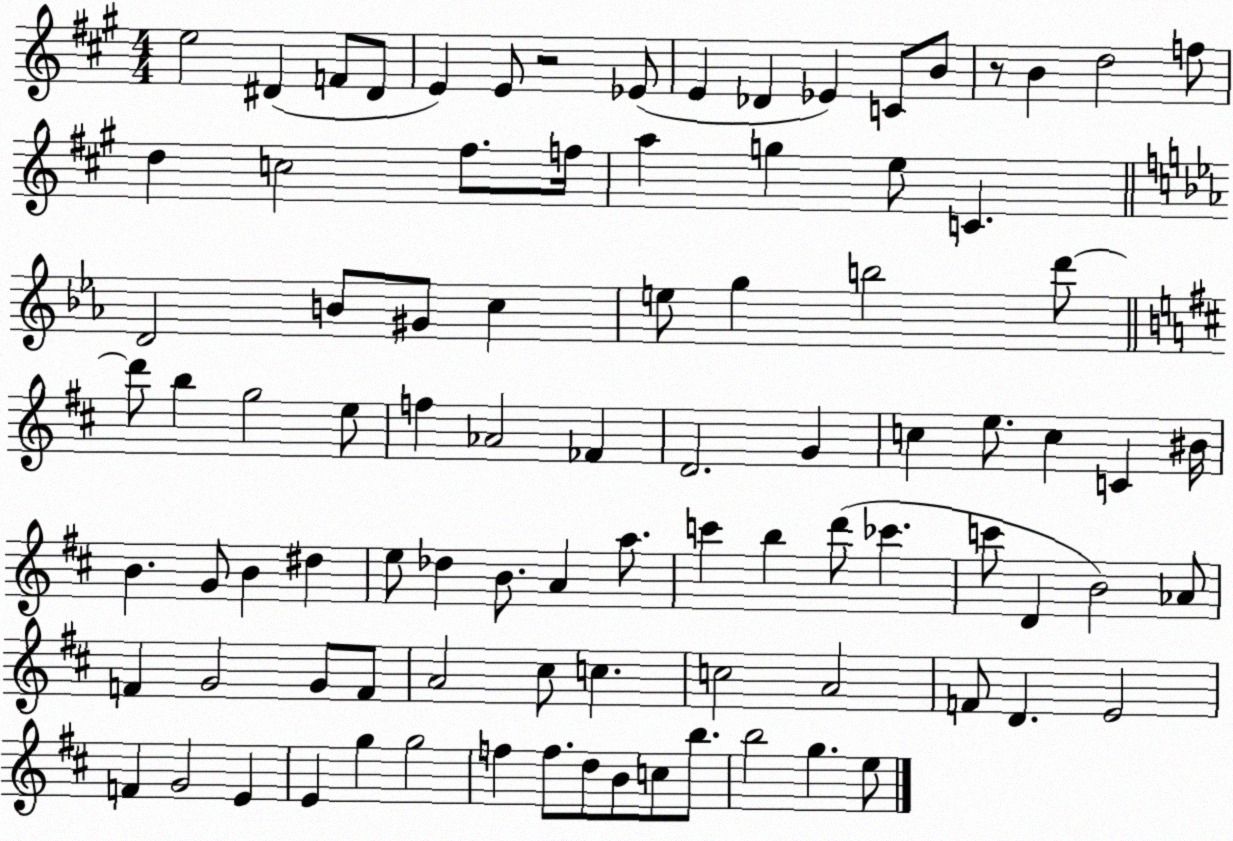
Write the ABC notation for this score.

X:1
T:
M:4/4
L:1/8
K:A
e4 (^D2 =F ^D | E2) E z4 (_E | E2 _D2 _E2) =C B | z B2 d4 =f |
d2 =c4 f3/2 =f/2 | a2 =g2 e =C3 ||
K:Cm
D4 =B ^G c2 | =e g2 =b4 d'- ||
K:D
d' b2 g4 e | =f2 _A4 _F2 | D6 G2 | =c2 e3/2 =c2 =C2 ^B/2 |
B3 G B2 ^d2 | e _d2 B3/2 A2 a3/2 | =c'2 b2 (d' _c'3 | =c' D2 B4) _A |
=F2 G4 G =F | A4 c =c3 | =c4 A4 | =F D3 E4 |
=F2 G4 E2 | E2 g2 g4 | =f2 =f3/2 d B =c b3/2 | b4 g3 e |]